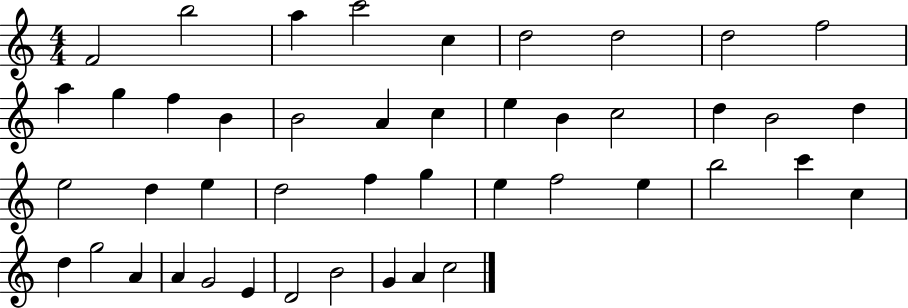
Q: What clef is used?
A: treble